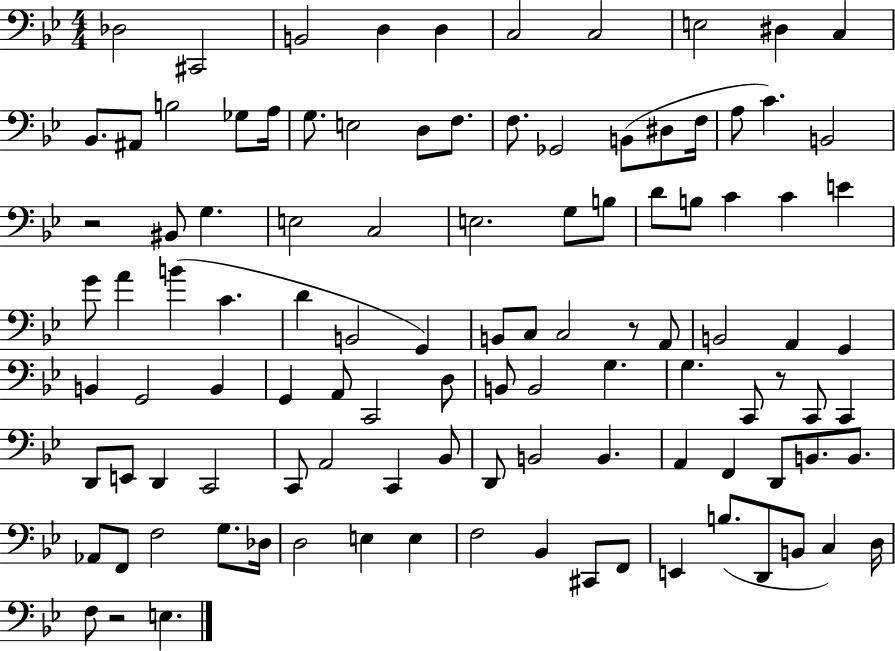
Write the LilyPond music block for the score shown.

{
  \clef bass
  \numericTimeSignature
  \time 4/4
  \key bes \major
  des2 cis,2 | b,2 d4 d4 | c2 c2 | e2 dis4 c4 | \break bes,8. ais,8 b2 ges8 a16 | g8. e2 d8 f8. | f8. ges,2 b,8( dis8 f16 | a8 c'4.) b,2 | \break r2 bis,8 g4. | e2 c2 | e2. g8 b8 | d'8 b8 c'4 c'4 e'4 | \break g'8 a'4 b'4( c'4. | d'4 b,2 g,4) | b,8 c8 c2 r8 a,8 | b,2 a,4 g,4 | \break b,4 g,2 b,4 | g,4 a,8 c,2 d8 | b,8 b,2 g4. | g4. c,8 r8 c,8 c,4 | \break d,8 e,8 d,4 c,2 | c,8 a,2 c,4 bes,8 | d,8 b,2 b,4. | a,4 f,4 d,8 b,8. b,8. | \break aes,8 f,8 f2 g8. des16 | d2 e4 e4 | f2 bes,4 cis,8 f,8 | e,4 b8.( d,8 b,8 c4) d16 | \break f8 r2 e4. | \bar "|."
}